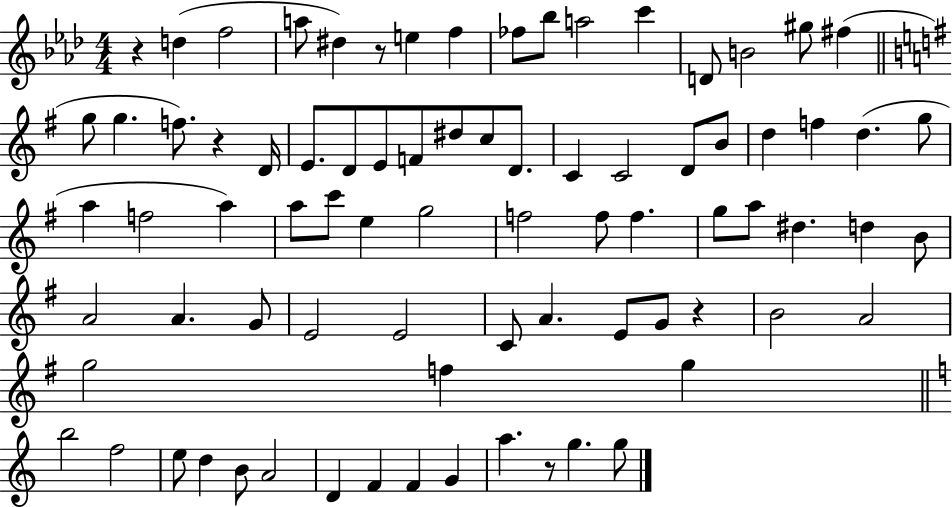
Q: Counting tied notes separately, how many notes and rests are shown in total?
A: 80